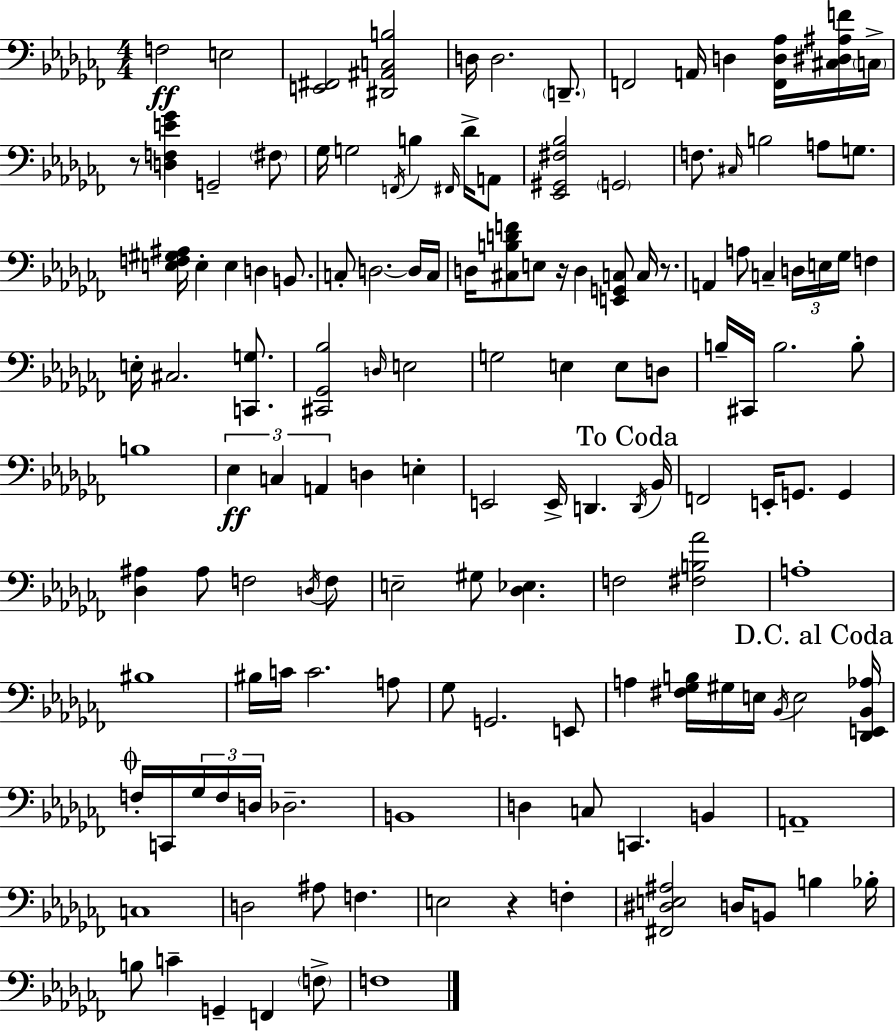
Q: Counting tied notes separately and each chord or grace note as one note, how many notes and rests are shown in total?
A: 140